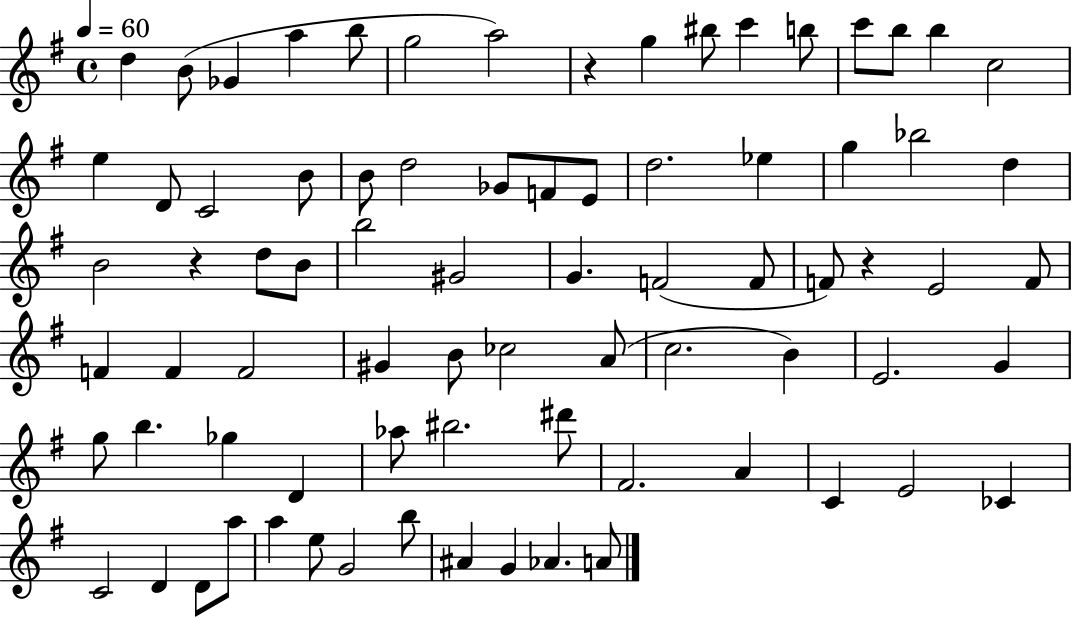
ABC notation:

X:1
T:
M:C
L:1/8
Q:1/4=60
K:G
d2 (B _G2 a2 b | g4 a4) | z2 g2 ^b c'2 =b | c' b b2 c4 |
e2 D C4 B | B d4 _G =F E | d6 _e2 | g2 _b4 d2 |
B4 z2 d B | b4 ^G4 | G3 (=F4 =F | =F) z2 E4 =F |
=F2 =F2 =F4 | ^G2 B _c4 (A | c6 B2) | E6 G2 |
g b3 _g2 D2 | _a ^b6 ^d' | F6 A2 | C2 E4 _C2 |
C4 D2 D a | a2 e G4 b | ^A2 G2 _A3 =A |]